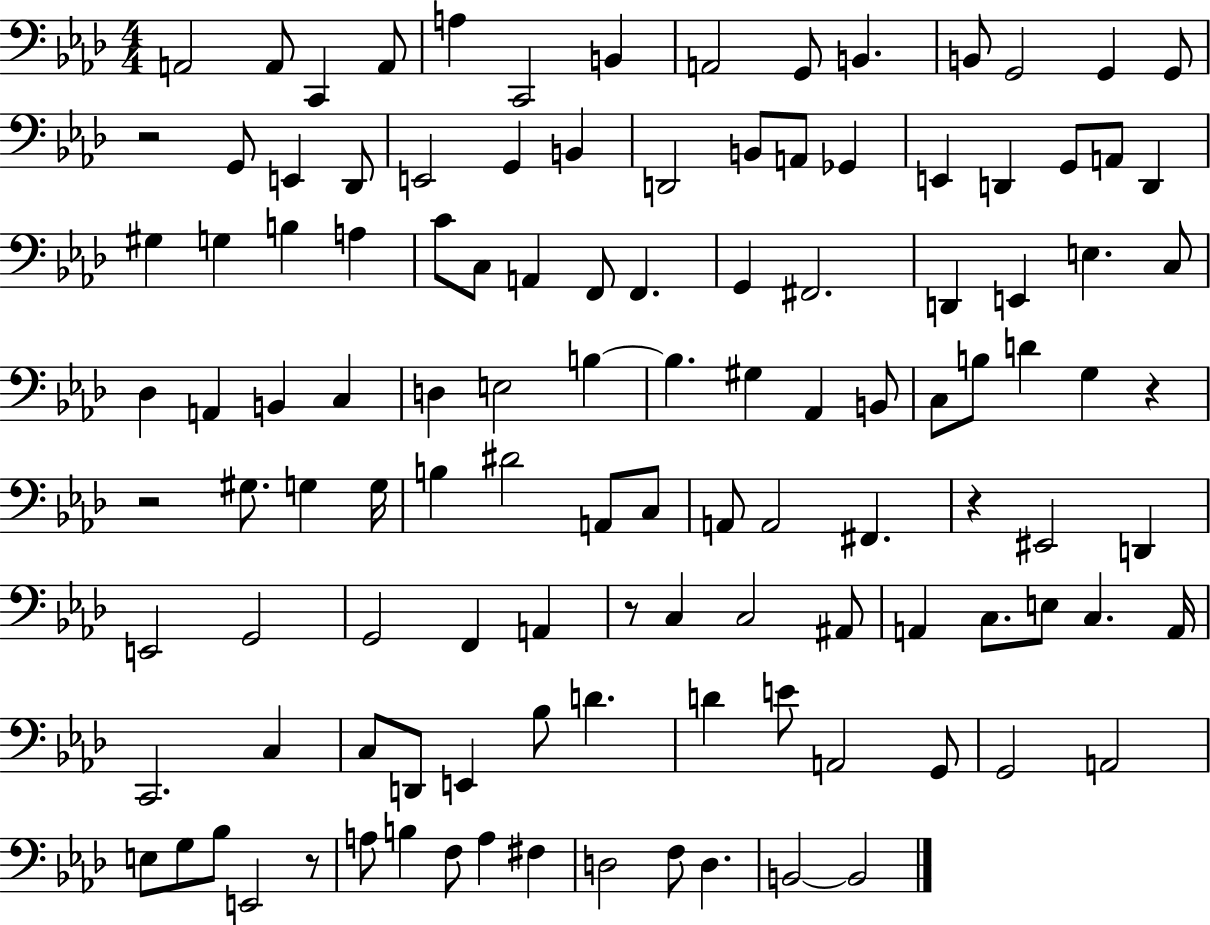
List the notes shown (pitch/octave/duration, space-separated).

A2/h A2/e C2/q A2/e A3/q C2/h B2/q A2/h G2/e B2/q. B2/e G2/h G2/q G2/e R/h G2/e E2/q Db2/e E2/h G2/q B2/q D2/h B2/e A2/e Gb2/q E2/q D2/q G2/e A2/e D2/q G#3/q G3/q B3/q A3/q C4/e C3/e A2/q F2/e F2/q. G2/q F#2/h. D2/q E2/q E3/q. C3/e Db3/q A2/q B2/q C3/q D3/q E3/h B3/q B3/q. G#3/q Ab2/q B2/e C3/e B3/e D4/q G3/q R/q R/h G#3/e. G3/q G3/s B3/q D#4/h A2/e C3/e A2/e A2/h F#2/q. R/q E#2/h D2/q E2/h G2/h G2/h F2/q A2/q R/e C3/q C3/h A#2/e A2/q C3/e. E3/e C3/q. A2/s C2/h. C3/q C3/e D2/e E2/q Bb3/e D4/q. D4/q E4/e A2/h G2/e G2/h A2/h E3/e G3/e Bb3/e E2/h R/e A3/e B3/q F3/e A3/q F#3/q D3/h F3/e D3/q. B2/h B2/h